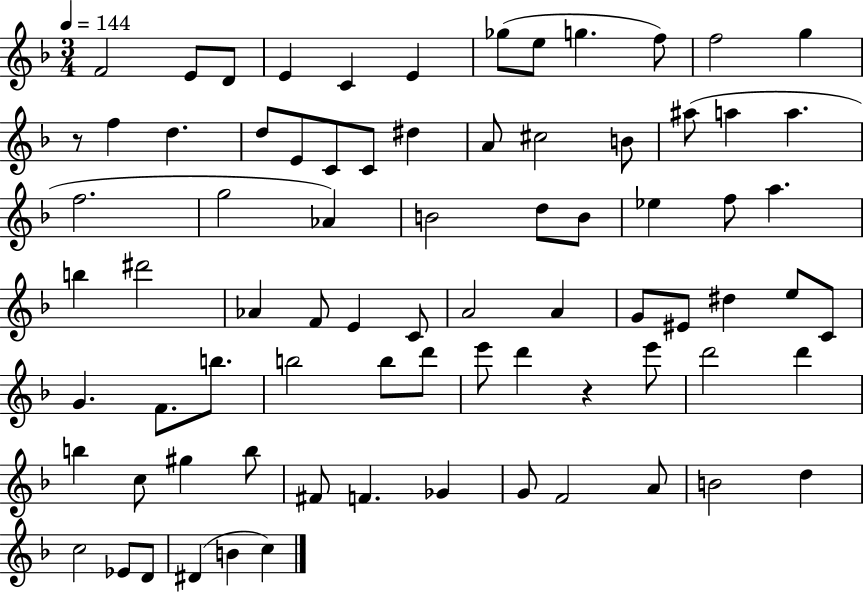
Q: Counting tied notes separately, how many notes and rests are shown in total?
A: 78